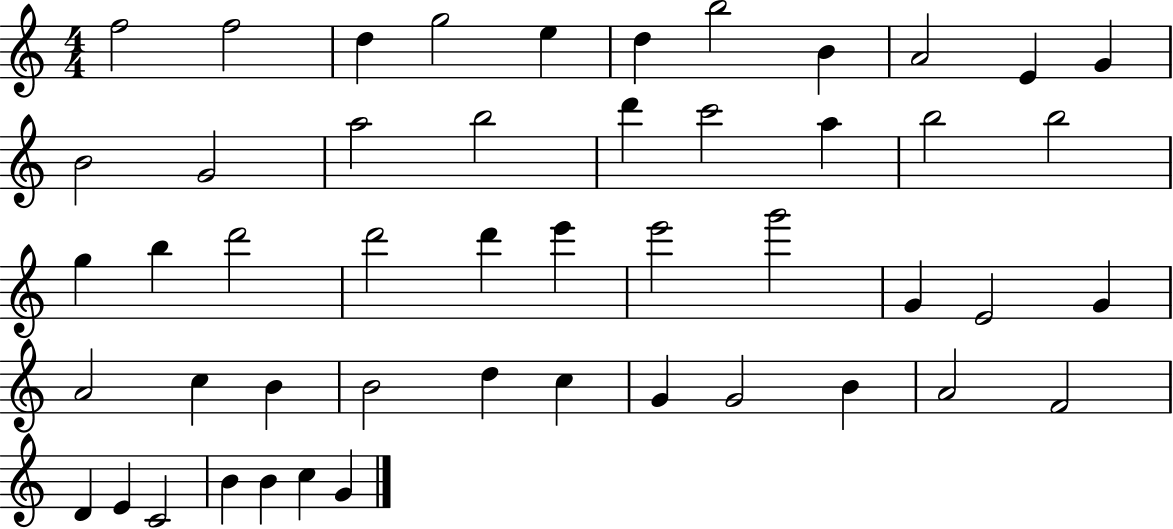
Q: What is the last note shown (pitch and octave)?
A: G4